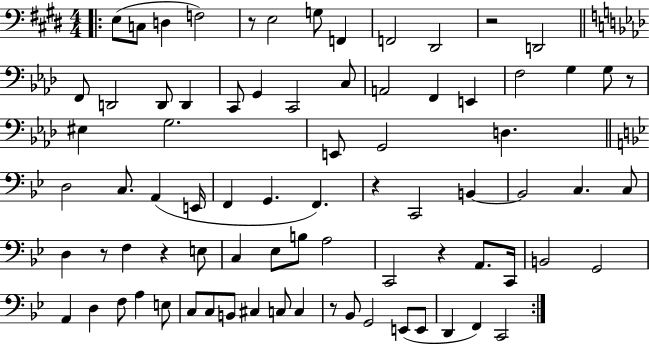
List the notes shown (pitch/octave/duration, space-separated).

E3/e C3/e D3/q F3/h R/e E3/h G3/e F2/q F2/h D#2/h R/h D2/h F2/e D2/h D2/e D2/q C2/e G2/q C2/h C3/e A2/h F2/q E2/q F3/h G3/q G3/e R/e E#3/q G3/h. E2/e G2/h D3/q. D3/h C3/e. A2/q E2/s F2/q G2/q. F2/q. R/q C2/h B2/q B2/h C3/q. C3/e D3/q R/e F3/q R/q E3/e C3/q Eb3/e B3/e A3/h C2/h R/q A2/e. C2/s B2/h G2/h A2/q D3/q F3/e A3/q E3/e C3/e C3/e B2/e C#3/q C3/e C3/q R/e Bb2/e G2/h E2/e E2/e D2/q F2/q C2/h